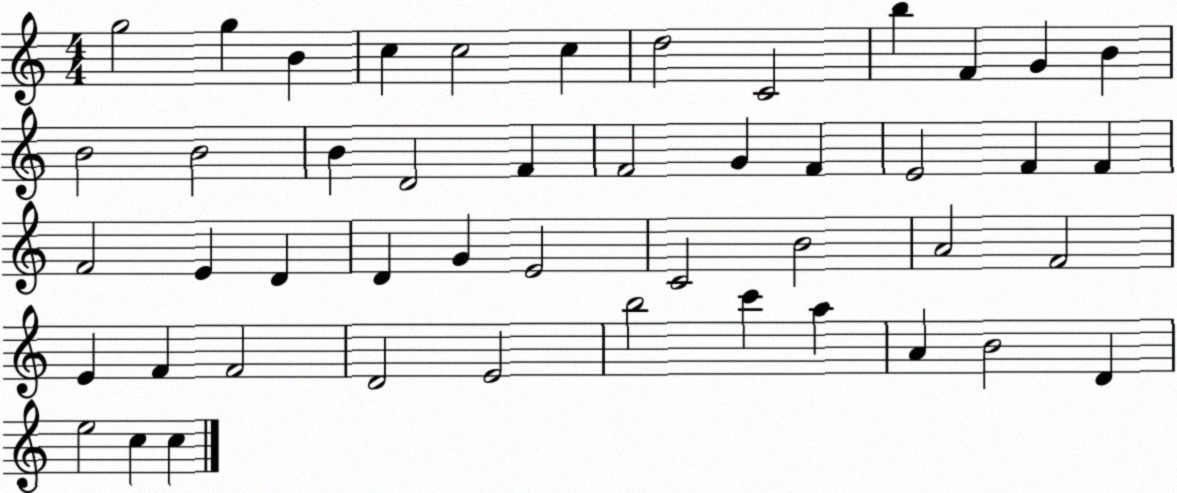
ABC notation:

X:1
T:
M:4/4
L:1/8
K:C
g4 g2 B2 | c2 c4 c2 | d4 C4 | b2 F2 G2 B2 |
B4 B4 | B2 D4 F2 | F4 G2 F2 | E4 F2 F2 |
F4 E2 D2 | D2 G2 E4 | C4 B4 | A4 F4 |
E2 F2 F4 | D4 E4 | b4 c'2 a2 | A2 B4 D2 |
e4 c2 c2 |]